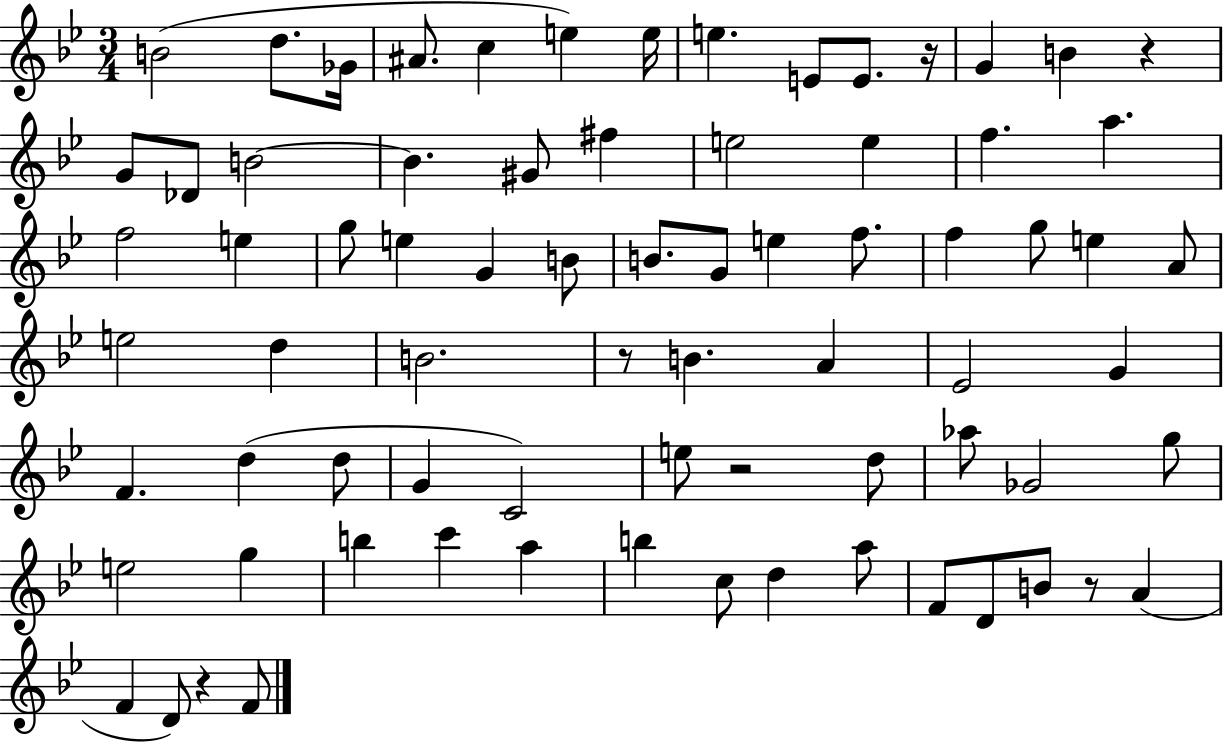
{
  \clef treble
  \numericTimeSignature
  \time 3/4
  \key bes \major
  b'2( d''8. ges'16 | ais'8. c''4 e''4) e''16 | e''4. e'8 e'8. r16 | g'4 b'4 r4 | \break g'8 des'8 b'2~ | b'4. gis'8 fis''4 | e''2 e''4 | f''4. a''4. | \break f''2 e''4 | g''8 e''4 g'4 b'8 | b'8. g'8 e''4 f''8. | f''4 g''8 e''4 a'8 | \break e''2 d''4 | b'2. | r8 b'4. a'4 | ees'2 g'4 | \break f'4. d''4( d''8 | g'4 c'2) | e''8 r2 d''8 | aes''8 ges'2 g''8 | \break e''2 g''4 | b''4 c'''4 a''4 | b''4 c''8 d''4 a''8 | f'8 d'8 b'8 r8 a'4( | \break f'4 d'8) r4 f'8 | \bar "|."
}